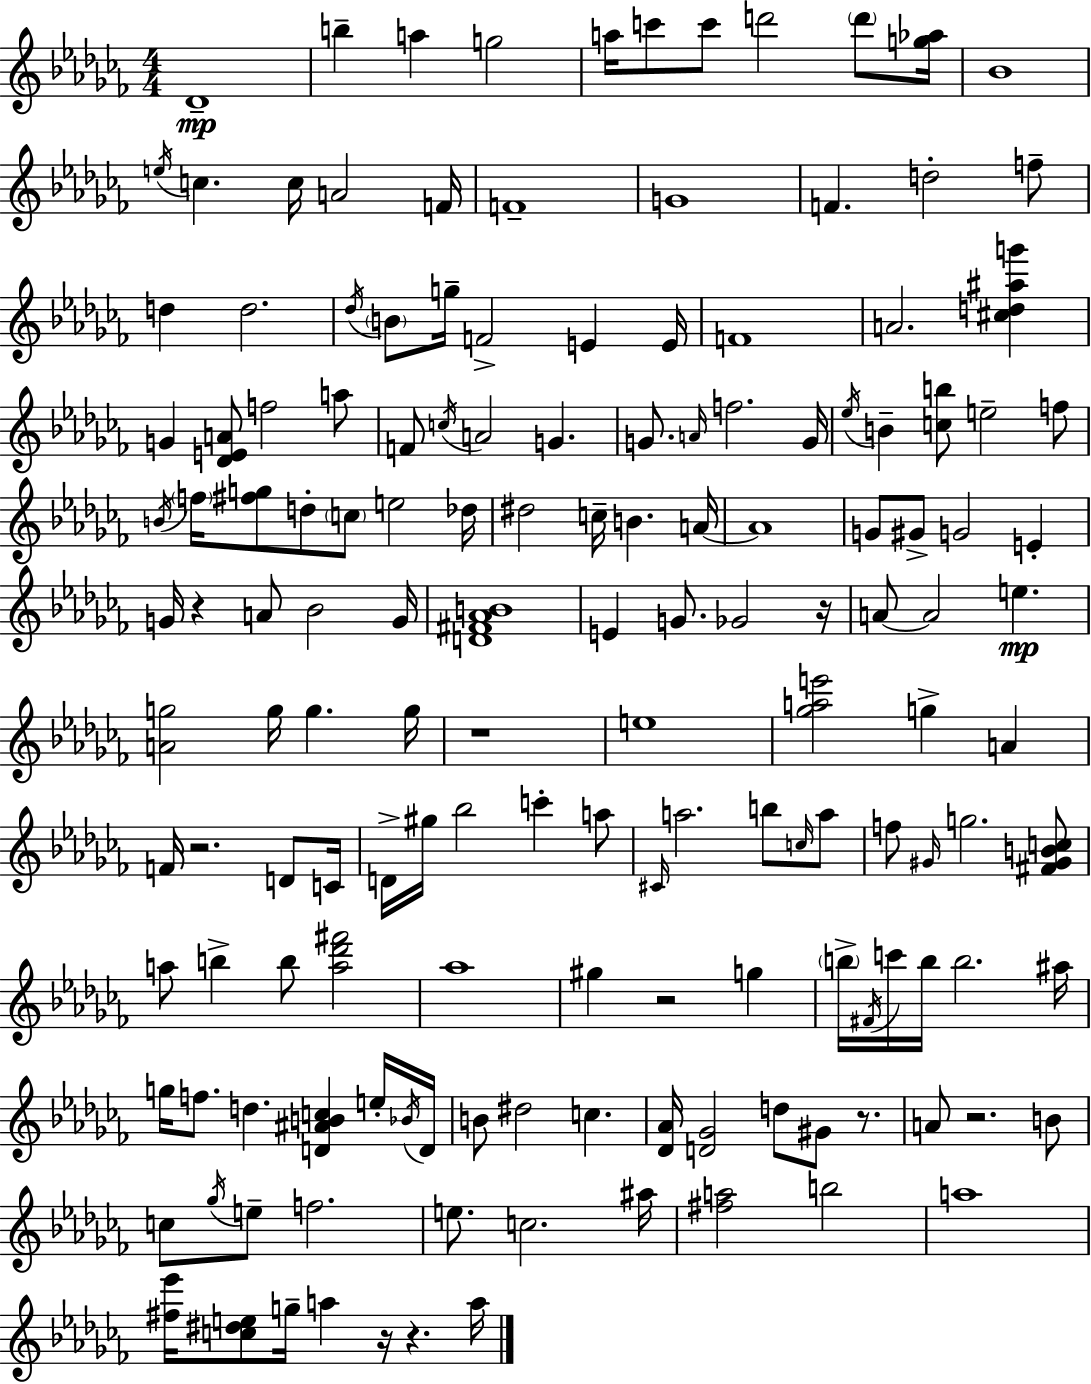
Db4/w B5/q A5/q G5/h A5/s C6/e C6/e D6/h D6/e [G5,Ab5]/s Bb4/w {E5/s} C5/q. C5/s A4/h F4/s F4/w G4/w F4/q. D5/h F5/e D5/q D5/h. {Db5/s} B4/e G5/s F4/h E4/q E4/s F4/w A4/h. [C#5,D5,A#5,G6]/q G4/q [Db4,E4,A4]/e F5/h A5/e F4/e {C5/s} A4/h G4/q. G4/e. {A4/s} F5/h. G4/s {Eb5/s} B4/q [C5,B5]/e E5/h F5/e {B4/s} F5/s [F#5,G5]/e D5/e C5/e E5/h Db5/s D#5/h C5/s B4/q. A4/s A4/w G4/e G#4/e G4/h E4/q G4/s R/q A4/e Bb4/h G4/s [D4,F#4,Ab4,B4]/w E4/q G4/e. Gb4/h R/s A4/e A4/h E5/q. [A4,G5]/h G5/s G5/q. G5/s R/w E5/w [Gb5,A5,E6]/h G5/q A4/q F4/s R/h. D4/e C4/s D4/s G#5/s Bb5/h C6/q A5/e {C#4/s} A5/h. B5/e {C5/s} A5/e F5/e {G#4/s} G5/h. [F#4,G#4,B4,C5]/e A5/e B5/q B5/e [A5,Db6,F#6]/h Ab5/w G#5/q R/h G5/q B5/s {F#4/s} C6/s B5/s B5/h. A#5/s G5/s F5/e. D5/q. [D4,A#4,B4,C5]/q E5/s {Bb4/s} D4/s B4/e D#5/h C5/q. [Db4,Ab4]/s [D4,Gb4]/h D5/e G#4/e R/e. A4/e R/h. B4/e C5/e {Gb5/s} E5/e F5/h. E5/e. C5/h. A#5/s [F#5,A5]/h B5/h A5/w [F#5,Eb6]/s [C5,D#5,E5]/e G5/s A5/q R/s R/q. A5/s